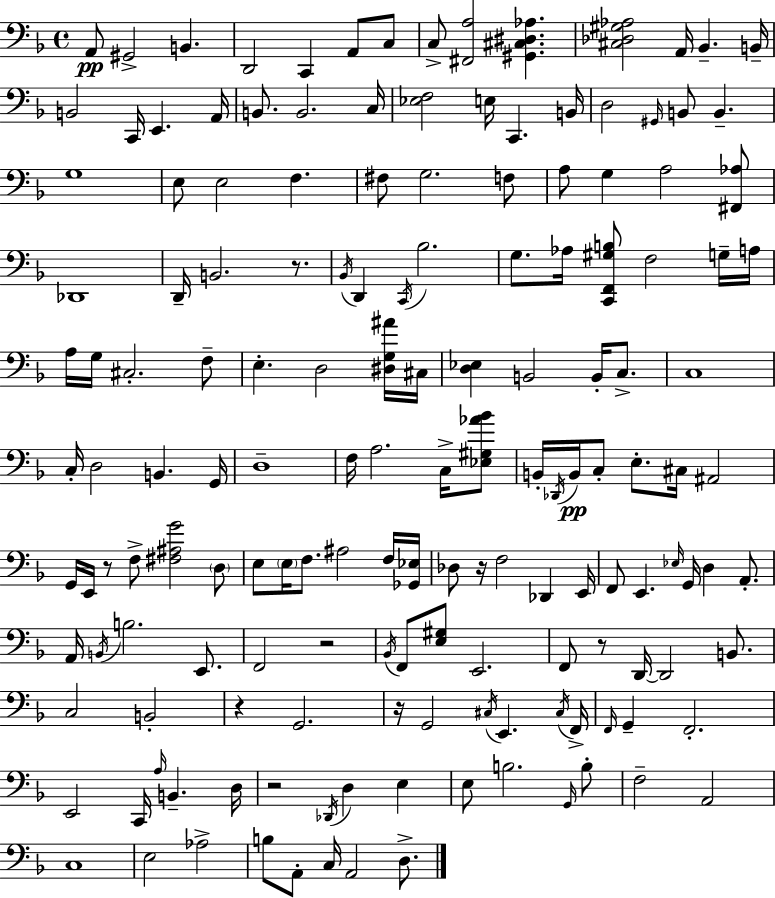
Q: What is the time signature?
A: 4/4